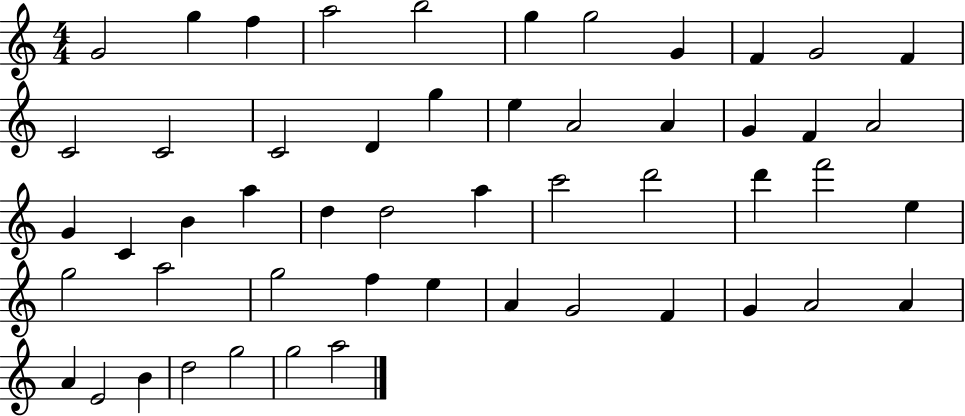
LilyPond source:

{
  \clef treble
  \numericTimeSignature
  \time 4/4
  \key c \major
  g'2 g''4 f''4 | a''2 b''2 | g''4 g''2 g'4 | f'4 g'2 f'4 | \break c'2 c'2 | c'2 d'4 g''4 | e''4 a'2 a'4 | g'4 f'4 a'2 | \break g'4 c'4 b'4 a''4 | d''4 d''2 a''4 | c'''2 d'''2 | d'''4 f'''2 e''4 | \break g''2 a''2 | g''2 f''4 e''4 | a'4 g'2 f'4 | g'4 a'2 a'4 | \break a'4 e'2 b'4 | d''2 g''2 | g''2 a''2 | \bar "|."
}